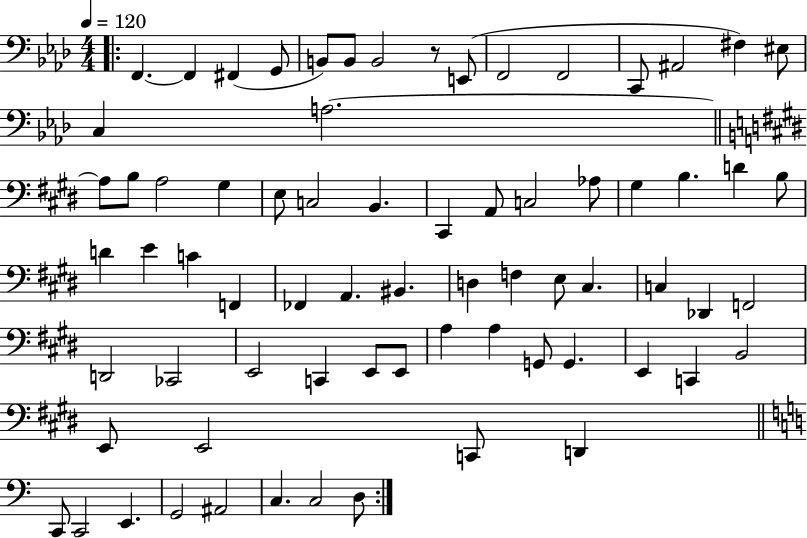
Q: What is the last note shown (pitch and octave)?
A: D3